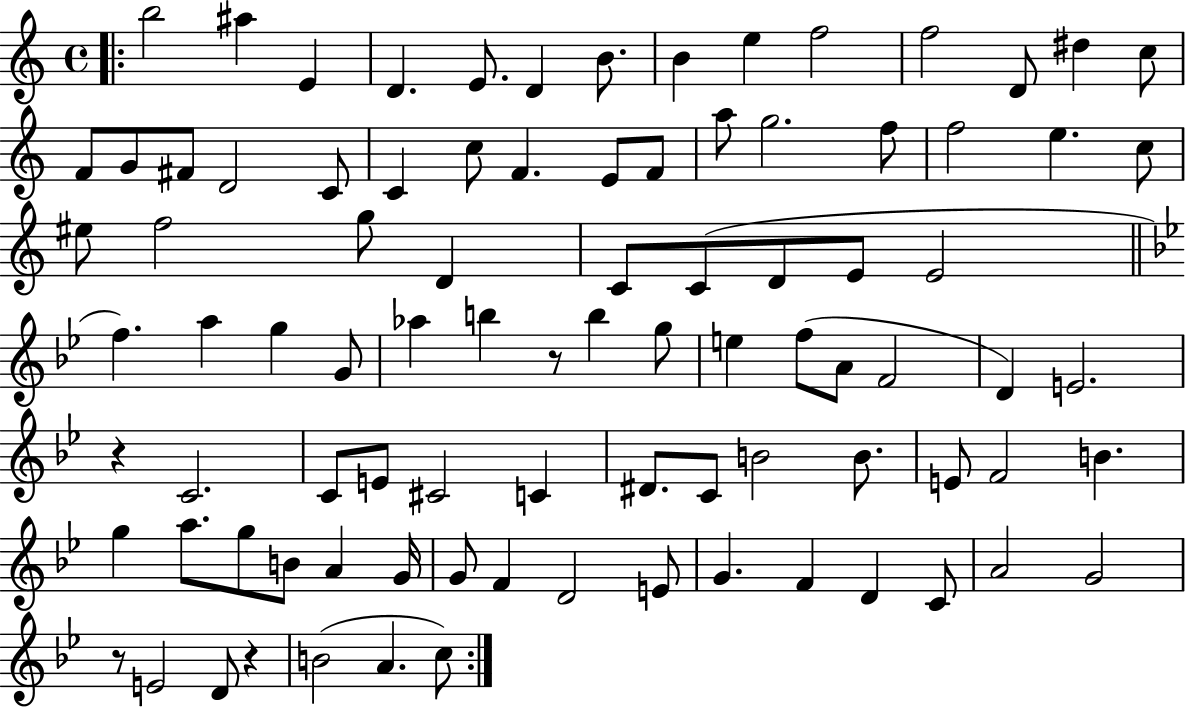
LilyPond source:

{
  \clef treble
  \time 4/4
  \defaultTimeSignature
  \key c \major
  \repeat volta 2 { \bar ".|:" b''2 ais''4 e'4 | d'4. e'8. d'4 b'8. | b'4 e''4 f''2 | f''2 d'8 dis''4 c''8 | \break f'8 g'8 fis'8 d'2 c'8 | c'4 c''8 f'4. e'8 f'8 | a''8 g''2. f''8 | f''2 e''4. c''8 | \break eis''8 f''2 g''8 d'4 | c'8 c'8( d'8 e'8 e'2 | \bar "||" \break \key bes \major f''4.) a''4 g''4 g'8 | aes''4 b''4 r8 b''4 g''8 | e''4 f''8( a'8 f'2 | d'4) e'2. | \break r4 c'2. | c'8 e'8 cis'2 c'4 | dis'8. c'8 b'2 b'8. | e'8 f'2 b'4. | \break g''4 a''8. g''8 b'8 a'4 g'16 | g'8 f'4 d'2 e'8 | g'4. f'4 d'4 c'8 | a'2 g'2 | \break r8 e'2 d'8 r4 | b'2( a'4. c''8) | }
}